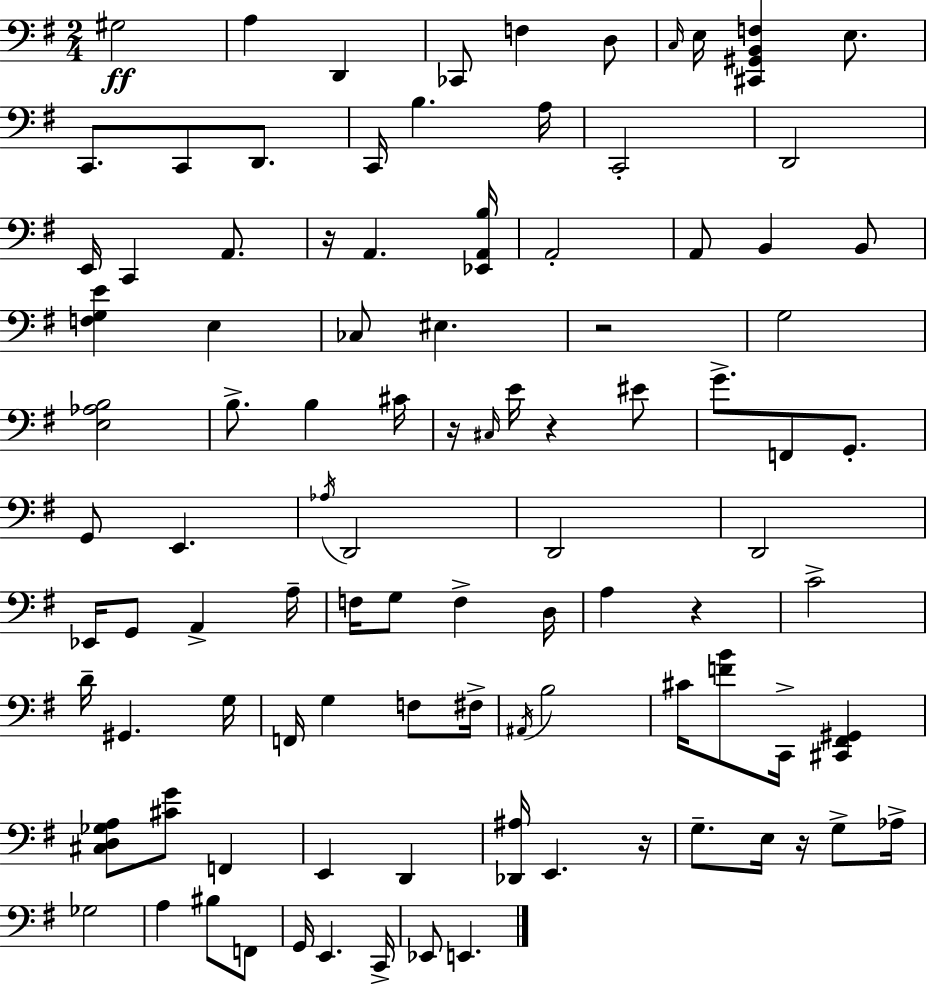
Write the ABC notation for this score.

X:1
T:
M:2/4
L:1/8
K:G clef=bass
!ff!^G,4 | A,2 D,,2 | _C,, =F,2 D, | {C,/2} E,/2 [^C,,^G,,B,,=F,]2 E,3/2 |
C,,3/2 C,, D,,3/2 | C,,/2 B,3 A,/2 | .C,,4 | D,,4 |
E,,/2 C,,2 A,,3/2 | z/2 A,,3 [_E,,A,,B,]/2 | .A,,4 | A,, B,,2 B,, |
[=F,G,E]2 E,2 | _C, ^E,3 | z4 | G,4 |
[E,_A,B,]4 | !accent!B,3/2 B,2 ^C/2 | z/2 {^C,/2} E/2 z2 ^E | !accent!G3/2 =F,, .G,,3/2 |
G,, E,,3 | {/_A,/2} D,,4 | D,,4 | D,,4 |
_E,,/2 G,, !accent!A,,2 !tenuto!A,/2 | =F,/2 G, !accent!=F,2 D,/2 | A,2 z2 | !accent!C4 |
!tenuto!D/2 ^G,,3 =G,/2 | =F,,/2 G,2 =F, !accent!^F,/2 | {/^A,,/2} B,4 | ^C/2 [=FB] !accent!=C,,/2 [^C,,^F,,^G,,]2 |
[^C,D,_G,A,] [^C=G] =F,,2 | E,,2 D,,2 | [_D,,^A,]/2 E,,3 z/2 | !tenuto!G,3/2 E,/2 z/2 !accent!G, !accent!_A,/2 |
_G,4 | A,2 ^B, =F,, | G,,/2 E,,3 !accent!C,,/2 | _E,, =E,,3 |]